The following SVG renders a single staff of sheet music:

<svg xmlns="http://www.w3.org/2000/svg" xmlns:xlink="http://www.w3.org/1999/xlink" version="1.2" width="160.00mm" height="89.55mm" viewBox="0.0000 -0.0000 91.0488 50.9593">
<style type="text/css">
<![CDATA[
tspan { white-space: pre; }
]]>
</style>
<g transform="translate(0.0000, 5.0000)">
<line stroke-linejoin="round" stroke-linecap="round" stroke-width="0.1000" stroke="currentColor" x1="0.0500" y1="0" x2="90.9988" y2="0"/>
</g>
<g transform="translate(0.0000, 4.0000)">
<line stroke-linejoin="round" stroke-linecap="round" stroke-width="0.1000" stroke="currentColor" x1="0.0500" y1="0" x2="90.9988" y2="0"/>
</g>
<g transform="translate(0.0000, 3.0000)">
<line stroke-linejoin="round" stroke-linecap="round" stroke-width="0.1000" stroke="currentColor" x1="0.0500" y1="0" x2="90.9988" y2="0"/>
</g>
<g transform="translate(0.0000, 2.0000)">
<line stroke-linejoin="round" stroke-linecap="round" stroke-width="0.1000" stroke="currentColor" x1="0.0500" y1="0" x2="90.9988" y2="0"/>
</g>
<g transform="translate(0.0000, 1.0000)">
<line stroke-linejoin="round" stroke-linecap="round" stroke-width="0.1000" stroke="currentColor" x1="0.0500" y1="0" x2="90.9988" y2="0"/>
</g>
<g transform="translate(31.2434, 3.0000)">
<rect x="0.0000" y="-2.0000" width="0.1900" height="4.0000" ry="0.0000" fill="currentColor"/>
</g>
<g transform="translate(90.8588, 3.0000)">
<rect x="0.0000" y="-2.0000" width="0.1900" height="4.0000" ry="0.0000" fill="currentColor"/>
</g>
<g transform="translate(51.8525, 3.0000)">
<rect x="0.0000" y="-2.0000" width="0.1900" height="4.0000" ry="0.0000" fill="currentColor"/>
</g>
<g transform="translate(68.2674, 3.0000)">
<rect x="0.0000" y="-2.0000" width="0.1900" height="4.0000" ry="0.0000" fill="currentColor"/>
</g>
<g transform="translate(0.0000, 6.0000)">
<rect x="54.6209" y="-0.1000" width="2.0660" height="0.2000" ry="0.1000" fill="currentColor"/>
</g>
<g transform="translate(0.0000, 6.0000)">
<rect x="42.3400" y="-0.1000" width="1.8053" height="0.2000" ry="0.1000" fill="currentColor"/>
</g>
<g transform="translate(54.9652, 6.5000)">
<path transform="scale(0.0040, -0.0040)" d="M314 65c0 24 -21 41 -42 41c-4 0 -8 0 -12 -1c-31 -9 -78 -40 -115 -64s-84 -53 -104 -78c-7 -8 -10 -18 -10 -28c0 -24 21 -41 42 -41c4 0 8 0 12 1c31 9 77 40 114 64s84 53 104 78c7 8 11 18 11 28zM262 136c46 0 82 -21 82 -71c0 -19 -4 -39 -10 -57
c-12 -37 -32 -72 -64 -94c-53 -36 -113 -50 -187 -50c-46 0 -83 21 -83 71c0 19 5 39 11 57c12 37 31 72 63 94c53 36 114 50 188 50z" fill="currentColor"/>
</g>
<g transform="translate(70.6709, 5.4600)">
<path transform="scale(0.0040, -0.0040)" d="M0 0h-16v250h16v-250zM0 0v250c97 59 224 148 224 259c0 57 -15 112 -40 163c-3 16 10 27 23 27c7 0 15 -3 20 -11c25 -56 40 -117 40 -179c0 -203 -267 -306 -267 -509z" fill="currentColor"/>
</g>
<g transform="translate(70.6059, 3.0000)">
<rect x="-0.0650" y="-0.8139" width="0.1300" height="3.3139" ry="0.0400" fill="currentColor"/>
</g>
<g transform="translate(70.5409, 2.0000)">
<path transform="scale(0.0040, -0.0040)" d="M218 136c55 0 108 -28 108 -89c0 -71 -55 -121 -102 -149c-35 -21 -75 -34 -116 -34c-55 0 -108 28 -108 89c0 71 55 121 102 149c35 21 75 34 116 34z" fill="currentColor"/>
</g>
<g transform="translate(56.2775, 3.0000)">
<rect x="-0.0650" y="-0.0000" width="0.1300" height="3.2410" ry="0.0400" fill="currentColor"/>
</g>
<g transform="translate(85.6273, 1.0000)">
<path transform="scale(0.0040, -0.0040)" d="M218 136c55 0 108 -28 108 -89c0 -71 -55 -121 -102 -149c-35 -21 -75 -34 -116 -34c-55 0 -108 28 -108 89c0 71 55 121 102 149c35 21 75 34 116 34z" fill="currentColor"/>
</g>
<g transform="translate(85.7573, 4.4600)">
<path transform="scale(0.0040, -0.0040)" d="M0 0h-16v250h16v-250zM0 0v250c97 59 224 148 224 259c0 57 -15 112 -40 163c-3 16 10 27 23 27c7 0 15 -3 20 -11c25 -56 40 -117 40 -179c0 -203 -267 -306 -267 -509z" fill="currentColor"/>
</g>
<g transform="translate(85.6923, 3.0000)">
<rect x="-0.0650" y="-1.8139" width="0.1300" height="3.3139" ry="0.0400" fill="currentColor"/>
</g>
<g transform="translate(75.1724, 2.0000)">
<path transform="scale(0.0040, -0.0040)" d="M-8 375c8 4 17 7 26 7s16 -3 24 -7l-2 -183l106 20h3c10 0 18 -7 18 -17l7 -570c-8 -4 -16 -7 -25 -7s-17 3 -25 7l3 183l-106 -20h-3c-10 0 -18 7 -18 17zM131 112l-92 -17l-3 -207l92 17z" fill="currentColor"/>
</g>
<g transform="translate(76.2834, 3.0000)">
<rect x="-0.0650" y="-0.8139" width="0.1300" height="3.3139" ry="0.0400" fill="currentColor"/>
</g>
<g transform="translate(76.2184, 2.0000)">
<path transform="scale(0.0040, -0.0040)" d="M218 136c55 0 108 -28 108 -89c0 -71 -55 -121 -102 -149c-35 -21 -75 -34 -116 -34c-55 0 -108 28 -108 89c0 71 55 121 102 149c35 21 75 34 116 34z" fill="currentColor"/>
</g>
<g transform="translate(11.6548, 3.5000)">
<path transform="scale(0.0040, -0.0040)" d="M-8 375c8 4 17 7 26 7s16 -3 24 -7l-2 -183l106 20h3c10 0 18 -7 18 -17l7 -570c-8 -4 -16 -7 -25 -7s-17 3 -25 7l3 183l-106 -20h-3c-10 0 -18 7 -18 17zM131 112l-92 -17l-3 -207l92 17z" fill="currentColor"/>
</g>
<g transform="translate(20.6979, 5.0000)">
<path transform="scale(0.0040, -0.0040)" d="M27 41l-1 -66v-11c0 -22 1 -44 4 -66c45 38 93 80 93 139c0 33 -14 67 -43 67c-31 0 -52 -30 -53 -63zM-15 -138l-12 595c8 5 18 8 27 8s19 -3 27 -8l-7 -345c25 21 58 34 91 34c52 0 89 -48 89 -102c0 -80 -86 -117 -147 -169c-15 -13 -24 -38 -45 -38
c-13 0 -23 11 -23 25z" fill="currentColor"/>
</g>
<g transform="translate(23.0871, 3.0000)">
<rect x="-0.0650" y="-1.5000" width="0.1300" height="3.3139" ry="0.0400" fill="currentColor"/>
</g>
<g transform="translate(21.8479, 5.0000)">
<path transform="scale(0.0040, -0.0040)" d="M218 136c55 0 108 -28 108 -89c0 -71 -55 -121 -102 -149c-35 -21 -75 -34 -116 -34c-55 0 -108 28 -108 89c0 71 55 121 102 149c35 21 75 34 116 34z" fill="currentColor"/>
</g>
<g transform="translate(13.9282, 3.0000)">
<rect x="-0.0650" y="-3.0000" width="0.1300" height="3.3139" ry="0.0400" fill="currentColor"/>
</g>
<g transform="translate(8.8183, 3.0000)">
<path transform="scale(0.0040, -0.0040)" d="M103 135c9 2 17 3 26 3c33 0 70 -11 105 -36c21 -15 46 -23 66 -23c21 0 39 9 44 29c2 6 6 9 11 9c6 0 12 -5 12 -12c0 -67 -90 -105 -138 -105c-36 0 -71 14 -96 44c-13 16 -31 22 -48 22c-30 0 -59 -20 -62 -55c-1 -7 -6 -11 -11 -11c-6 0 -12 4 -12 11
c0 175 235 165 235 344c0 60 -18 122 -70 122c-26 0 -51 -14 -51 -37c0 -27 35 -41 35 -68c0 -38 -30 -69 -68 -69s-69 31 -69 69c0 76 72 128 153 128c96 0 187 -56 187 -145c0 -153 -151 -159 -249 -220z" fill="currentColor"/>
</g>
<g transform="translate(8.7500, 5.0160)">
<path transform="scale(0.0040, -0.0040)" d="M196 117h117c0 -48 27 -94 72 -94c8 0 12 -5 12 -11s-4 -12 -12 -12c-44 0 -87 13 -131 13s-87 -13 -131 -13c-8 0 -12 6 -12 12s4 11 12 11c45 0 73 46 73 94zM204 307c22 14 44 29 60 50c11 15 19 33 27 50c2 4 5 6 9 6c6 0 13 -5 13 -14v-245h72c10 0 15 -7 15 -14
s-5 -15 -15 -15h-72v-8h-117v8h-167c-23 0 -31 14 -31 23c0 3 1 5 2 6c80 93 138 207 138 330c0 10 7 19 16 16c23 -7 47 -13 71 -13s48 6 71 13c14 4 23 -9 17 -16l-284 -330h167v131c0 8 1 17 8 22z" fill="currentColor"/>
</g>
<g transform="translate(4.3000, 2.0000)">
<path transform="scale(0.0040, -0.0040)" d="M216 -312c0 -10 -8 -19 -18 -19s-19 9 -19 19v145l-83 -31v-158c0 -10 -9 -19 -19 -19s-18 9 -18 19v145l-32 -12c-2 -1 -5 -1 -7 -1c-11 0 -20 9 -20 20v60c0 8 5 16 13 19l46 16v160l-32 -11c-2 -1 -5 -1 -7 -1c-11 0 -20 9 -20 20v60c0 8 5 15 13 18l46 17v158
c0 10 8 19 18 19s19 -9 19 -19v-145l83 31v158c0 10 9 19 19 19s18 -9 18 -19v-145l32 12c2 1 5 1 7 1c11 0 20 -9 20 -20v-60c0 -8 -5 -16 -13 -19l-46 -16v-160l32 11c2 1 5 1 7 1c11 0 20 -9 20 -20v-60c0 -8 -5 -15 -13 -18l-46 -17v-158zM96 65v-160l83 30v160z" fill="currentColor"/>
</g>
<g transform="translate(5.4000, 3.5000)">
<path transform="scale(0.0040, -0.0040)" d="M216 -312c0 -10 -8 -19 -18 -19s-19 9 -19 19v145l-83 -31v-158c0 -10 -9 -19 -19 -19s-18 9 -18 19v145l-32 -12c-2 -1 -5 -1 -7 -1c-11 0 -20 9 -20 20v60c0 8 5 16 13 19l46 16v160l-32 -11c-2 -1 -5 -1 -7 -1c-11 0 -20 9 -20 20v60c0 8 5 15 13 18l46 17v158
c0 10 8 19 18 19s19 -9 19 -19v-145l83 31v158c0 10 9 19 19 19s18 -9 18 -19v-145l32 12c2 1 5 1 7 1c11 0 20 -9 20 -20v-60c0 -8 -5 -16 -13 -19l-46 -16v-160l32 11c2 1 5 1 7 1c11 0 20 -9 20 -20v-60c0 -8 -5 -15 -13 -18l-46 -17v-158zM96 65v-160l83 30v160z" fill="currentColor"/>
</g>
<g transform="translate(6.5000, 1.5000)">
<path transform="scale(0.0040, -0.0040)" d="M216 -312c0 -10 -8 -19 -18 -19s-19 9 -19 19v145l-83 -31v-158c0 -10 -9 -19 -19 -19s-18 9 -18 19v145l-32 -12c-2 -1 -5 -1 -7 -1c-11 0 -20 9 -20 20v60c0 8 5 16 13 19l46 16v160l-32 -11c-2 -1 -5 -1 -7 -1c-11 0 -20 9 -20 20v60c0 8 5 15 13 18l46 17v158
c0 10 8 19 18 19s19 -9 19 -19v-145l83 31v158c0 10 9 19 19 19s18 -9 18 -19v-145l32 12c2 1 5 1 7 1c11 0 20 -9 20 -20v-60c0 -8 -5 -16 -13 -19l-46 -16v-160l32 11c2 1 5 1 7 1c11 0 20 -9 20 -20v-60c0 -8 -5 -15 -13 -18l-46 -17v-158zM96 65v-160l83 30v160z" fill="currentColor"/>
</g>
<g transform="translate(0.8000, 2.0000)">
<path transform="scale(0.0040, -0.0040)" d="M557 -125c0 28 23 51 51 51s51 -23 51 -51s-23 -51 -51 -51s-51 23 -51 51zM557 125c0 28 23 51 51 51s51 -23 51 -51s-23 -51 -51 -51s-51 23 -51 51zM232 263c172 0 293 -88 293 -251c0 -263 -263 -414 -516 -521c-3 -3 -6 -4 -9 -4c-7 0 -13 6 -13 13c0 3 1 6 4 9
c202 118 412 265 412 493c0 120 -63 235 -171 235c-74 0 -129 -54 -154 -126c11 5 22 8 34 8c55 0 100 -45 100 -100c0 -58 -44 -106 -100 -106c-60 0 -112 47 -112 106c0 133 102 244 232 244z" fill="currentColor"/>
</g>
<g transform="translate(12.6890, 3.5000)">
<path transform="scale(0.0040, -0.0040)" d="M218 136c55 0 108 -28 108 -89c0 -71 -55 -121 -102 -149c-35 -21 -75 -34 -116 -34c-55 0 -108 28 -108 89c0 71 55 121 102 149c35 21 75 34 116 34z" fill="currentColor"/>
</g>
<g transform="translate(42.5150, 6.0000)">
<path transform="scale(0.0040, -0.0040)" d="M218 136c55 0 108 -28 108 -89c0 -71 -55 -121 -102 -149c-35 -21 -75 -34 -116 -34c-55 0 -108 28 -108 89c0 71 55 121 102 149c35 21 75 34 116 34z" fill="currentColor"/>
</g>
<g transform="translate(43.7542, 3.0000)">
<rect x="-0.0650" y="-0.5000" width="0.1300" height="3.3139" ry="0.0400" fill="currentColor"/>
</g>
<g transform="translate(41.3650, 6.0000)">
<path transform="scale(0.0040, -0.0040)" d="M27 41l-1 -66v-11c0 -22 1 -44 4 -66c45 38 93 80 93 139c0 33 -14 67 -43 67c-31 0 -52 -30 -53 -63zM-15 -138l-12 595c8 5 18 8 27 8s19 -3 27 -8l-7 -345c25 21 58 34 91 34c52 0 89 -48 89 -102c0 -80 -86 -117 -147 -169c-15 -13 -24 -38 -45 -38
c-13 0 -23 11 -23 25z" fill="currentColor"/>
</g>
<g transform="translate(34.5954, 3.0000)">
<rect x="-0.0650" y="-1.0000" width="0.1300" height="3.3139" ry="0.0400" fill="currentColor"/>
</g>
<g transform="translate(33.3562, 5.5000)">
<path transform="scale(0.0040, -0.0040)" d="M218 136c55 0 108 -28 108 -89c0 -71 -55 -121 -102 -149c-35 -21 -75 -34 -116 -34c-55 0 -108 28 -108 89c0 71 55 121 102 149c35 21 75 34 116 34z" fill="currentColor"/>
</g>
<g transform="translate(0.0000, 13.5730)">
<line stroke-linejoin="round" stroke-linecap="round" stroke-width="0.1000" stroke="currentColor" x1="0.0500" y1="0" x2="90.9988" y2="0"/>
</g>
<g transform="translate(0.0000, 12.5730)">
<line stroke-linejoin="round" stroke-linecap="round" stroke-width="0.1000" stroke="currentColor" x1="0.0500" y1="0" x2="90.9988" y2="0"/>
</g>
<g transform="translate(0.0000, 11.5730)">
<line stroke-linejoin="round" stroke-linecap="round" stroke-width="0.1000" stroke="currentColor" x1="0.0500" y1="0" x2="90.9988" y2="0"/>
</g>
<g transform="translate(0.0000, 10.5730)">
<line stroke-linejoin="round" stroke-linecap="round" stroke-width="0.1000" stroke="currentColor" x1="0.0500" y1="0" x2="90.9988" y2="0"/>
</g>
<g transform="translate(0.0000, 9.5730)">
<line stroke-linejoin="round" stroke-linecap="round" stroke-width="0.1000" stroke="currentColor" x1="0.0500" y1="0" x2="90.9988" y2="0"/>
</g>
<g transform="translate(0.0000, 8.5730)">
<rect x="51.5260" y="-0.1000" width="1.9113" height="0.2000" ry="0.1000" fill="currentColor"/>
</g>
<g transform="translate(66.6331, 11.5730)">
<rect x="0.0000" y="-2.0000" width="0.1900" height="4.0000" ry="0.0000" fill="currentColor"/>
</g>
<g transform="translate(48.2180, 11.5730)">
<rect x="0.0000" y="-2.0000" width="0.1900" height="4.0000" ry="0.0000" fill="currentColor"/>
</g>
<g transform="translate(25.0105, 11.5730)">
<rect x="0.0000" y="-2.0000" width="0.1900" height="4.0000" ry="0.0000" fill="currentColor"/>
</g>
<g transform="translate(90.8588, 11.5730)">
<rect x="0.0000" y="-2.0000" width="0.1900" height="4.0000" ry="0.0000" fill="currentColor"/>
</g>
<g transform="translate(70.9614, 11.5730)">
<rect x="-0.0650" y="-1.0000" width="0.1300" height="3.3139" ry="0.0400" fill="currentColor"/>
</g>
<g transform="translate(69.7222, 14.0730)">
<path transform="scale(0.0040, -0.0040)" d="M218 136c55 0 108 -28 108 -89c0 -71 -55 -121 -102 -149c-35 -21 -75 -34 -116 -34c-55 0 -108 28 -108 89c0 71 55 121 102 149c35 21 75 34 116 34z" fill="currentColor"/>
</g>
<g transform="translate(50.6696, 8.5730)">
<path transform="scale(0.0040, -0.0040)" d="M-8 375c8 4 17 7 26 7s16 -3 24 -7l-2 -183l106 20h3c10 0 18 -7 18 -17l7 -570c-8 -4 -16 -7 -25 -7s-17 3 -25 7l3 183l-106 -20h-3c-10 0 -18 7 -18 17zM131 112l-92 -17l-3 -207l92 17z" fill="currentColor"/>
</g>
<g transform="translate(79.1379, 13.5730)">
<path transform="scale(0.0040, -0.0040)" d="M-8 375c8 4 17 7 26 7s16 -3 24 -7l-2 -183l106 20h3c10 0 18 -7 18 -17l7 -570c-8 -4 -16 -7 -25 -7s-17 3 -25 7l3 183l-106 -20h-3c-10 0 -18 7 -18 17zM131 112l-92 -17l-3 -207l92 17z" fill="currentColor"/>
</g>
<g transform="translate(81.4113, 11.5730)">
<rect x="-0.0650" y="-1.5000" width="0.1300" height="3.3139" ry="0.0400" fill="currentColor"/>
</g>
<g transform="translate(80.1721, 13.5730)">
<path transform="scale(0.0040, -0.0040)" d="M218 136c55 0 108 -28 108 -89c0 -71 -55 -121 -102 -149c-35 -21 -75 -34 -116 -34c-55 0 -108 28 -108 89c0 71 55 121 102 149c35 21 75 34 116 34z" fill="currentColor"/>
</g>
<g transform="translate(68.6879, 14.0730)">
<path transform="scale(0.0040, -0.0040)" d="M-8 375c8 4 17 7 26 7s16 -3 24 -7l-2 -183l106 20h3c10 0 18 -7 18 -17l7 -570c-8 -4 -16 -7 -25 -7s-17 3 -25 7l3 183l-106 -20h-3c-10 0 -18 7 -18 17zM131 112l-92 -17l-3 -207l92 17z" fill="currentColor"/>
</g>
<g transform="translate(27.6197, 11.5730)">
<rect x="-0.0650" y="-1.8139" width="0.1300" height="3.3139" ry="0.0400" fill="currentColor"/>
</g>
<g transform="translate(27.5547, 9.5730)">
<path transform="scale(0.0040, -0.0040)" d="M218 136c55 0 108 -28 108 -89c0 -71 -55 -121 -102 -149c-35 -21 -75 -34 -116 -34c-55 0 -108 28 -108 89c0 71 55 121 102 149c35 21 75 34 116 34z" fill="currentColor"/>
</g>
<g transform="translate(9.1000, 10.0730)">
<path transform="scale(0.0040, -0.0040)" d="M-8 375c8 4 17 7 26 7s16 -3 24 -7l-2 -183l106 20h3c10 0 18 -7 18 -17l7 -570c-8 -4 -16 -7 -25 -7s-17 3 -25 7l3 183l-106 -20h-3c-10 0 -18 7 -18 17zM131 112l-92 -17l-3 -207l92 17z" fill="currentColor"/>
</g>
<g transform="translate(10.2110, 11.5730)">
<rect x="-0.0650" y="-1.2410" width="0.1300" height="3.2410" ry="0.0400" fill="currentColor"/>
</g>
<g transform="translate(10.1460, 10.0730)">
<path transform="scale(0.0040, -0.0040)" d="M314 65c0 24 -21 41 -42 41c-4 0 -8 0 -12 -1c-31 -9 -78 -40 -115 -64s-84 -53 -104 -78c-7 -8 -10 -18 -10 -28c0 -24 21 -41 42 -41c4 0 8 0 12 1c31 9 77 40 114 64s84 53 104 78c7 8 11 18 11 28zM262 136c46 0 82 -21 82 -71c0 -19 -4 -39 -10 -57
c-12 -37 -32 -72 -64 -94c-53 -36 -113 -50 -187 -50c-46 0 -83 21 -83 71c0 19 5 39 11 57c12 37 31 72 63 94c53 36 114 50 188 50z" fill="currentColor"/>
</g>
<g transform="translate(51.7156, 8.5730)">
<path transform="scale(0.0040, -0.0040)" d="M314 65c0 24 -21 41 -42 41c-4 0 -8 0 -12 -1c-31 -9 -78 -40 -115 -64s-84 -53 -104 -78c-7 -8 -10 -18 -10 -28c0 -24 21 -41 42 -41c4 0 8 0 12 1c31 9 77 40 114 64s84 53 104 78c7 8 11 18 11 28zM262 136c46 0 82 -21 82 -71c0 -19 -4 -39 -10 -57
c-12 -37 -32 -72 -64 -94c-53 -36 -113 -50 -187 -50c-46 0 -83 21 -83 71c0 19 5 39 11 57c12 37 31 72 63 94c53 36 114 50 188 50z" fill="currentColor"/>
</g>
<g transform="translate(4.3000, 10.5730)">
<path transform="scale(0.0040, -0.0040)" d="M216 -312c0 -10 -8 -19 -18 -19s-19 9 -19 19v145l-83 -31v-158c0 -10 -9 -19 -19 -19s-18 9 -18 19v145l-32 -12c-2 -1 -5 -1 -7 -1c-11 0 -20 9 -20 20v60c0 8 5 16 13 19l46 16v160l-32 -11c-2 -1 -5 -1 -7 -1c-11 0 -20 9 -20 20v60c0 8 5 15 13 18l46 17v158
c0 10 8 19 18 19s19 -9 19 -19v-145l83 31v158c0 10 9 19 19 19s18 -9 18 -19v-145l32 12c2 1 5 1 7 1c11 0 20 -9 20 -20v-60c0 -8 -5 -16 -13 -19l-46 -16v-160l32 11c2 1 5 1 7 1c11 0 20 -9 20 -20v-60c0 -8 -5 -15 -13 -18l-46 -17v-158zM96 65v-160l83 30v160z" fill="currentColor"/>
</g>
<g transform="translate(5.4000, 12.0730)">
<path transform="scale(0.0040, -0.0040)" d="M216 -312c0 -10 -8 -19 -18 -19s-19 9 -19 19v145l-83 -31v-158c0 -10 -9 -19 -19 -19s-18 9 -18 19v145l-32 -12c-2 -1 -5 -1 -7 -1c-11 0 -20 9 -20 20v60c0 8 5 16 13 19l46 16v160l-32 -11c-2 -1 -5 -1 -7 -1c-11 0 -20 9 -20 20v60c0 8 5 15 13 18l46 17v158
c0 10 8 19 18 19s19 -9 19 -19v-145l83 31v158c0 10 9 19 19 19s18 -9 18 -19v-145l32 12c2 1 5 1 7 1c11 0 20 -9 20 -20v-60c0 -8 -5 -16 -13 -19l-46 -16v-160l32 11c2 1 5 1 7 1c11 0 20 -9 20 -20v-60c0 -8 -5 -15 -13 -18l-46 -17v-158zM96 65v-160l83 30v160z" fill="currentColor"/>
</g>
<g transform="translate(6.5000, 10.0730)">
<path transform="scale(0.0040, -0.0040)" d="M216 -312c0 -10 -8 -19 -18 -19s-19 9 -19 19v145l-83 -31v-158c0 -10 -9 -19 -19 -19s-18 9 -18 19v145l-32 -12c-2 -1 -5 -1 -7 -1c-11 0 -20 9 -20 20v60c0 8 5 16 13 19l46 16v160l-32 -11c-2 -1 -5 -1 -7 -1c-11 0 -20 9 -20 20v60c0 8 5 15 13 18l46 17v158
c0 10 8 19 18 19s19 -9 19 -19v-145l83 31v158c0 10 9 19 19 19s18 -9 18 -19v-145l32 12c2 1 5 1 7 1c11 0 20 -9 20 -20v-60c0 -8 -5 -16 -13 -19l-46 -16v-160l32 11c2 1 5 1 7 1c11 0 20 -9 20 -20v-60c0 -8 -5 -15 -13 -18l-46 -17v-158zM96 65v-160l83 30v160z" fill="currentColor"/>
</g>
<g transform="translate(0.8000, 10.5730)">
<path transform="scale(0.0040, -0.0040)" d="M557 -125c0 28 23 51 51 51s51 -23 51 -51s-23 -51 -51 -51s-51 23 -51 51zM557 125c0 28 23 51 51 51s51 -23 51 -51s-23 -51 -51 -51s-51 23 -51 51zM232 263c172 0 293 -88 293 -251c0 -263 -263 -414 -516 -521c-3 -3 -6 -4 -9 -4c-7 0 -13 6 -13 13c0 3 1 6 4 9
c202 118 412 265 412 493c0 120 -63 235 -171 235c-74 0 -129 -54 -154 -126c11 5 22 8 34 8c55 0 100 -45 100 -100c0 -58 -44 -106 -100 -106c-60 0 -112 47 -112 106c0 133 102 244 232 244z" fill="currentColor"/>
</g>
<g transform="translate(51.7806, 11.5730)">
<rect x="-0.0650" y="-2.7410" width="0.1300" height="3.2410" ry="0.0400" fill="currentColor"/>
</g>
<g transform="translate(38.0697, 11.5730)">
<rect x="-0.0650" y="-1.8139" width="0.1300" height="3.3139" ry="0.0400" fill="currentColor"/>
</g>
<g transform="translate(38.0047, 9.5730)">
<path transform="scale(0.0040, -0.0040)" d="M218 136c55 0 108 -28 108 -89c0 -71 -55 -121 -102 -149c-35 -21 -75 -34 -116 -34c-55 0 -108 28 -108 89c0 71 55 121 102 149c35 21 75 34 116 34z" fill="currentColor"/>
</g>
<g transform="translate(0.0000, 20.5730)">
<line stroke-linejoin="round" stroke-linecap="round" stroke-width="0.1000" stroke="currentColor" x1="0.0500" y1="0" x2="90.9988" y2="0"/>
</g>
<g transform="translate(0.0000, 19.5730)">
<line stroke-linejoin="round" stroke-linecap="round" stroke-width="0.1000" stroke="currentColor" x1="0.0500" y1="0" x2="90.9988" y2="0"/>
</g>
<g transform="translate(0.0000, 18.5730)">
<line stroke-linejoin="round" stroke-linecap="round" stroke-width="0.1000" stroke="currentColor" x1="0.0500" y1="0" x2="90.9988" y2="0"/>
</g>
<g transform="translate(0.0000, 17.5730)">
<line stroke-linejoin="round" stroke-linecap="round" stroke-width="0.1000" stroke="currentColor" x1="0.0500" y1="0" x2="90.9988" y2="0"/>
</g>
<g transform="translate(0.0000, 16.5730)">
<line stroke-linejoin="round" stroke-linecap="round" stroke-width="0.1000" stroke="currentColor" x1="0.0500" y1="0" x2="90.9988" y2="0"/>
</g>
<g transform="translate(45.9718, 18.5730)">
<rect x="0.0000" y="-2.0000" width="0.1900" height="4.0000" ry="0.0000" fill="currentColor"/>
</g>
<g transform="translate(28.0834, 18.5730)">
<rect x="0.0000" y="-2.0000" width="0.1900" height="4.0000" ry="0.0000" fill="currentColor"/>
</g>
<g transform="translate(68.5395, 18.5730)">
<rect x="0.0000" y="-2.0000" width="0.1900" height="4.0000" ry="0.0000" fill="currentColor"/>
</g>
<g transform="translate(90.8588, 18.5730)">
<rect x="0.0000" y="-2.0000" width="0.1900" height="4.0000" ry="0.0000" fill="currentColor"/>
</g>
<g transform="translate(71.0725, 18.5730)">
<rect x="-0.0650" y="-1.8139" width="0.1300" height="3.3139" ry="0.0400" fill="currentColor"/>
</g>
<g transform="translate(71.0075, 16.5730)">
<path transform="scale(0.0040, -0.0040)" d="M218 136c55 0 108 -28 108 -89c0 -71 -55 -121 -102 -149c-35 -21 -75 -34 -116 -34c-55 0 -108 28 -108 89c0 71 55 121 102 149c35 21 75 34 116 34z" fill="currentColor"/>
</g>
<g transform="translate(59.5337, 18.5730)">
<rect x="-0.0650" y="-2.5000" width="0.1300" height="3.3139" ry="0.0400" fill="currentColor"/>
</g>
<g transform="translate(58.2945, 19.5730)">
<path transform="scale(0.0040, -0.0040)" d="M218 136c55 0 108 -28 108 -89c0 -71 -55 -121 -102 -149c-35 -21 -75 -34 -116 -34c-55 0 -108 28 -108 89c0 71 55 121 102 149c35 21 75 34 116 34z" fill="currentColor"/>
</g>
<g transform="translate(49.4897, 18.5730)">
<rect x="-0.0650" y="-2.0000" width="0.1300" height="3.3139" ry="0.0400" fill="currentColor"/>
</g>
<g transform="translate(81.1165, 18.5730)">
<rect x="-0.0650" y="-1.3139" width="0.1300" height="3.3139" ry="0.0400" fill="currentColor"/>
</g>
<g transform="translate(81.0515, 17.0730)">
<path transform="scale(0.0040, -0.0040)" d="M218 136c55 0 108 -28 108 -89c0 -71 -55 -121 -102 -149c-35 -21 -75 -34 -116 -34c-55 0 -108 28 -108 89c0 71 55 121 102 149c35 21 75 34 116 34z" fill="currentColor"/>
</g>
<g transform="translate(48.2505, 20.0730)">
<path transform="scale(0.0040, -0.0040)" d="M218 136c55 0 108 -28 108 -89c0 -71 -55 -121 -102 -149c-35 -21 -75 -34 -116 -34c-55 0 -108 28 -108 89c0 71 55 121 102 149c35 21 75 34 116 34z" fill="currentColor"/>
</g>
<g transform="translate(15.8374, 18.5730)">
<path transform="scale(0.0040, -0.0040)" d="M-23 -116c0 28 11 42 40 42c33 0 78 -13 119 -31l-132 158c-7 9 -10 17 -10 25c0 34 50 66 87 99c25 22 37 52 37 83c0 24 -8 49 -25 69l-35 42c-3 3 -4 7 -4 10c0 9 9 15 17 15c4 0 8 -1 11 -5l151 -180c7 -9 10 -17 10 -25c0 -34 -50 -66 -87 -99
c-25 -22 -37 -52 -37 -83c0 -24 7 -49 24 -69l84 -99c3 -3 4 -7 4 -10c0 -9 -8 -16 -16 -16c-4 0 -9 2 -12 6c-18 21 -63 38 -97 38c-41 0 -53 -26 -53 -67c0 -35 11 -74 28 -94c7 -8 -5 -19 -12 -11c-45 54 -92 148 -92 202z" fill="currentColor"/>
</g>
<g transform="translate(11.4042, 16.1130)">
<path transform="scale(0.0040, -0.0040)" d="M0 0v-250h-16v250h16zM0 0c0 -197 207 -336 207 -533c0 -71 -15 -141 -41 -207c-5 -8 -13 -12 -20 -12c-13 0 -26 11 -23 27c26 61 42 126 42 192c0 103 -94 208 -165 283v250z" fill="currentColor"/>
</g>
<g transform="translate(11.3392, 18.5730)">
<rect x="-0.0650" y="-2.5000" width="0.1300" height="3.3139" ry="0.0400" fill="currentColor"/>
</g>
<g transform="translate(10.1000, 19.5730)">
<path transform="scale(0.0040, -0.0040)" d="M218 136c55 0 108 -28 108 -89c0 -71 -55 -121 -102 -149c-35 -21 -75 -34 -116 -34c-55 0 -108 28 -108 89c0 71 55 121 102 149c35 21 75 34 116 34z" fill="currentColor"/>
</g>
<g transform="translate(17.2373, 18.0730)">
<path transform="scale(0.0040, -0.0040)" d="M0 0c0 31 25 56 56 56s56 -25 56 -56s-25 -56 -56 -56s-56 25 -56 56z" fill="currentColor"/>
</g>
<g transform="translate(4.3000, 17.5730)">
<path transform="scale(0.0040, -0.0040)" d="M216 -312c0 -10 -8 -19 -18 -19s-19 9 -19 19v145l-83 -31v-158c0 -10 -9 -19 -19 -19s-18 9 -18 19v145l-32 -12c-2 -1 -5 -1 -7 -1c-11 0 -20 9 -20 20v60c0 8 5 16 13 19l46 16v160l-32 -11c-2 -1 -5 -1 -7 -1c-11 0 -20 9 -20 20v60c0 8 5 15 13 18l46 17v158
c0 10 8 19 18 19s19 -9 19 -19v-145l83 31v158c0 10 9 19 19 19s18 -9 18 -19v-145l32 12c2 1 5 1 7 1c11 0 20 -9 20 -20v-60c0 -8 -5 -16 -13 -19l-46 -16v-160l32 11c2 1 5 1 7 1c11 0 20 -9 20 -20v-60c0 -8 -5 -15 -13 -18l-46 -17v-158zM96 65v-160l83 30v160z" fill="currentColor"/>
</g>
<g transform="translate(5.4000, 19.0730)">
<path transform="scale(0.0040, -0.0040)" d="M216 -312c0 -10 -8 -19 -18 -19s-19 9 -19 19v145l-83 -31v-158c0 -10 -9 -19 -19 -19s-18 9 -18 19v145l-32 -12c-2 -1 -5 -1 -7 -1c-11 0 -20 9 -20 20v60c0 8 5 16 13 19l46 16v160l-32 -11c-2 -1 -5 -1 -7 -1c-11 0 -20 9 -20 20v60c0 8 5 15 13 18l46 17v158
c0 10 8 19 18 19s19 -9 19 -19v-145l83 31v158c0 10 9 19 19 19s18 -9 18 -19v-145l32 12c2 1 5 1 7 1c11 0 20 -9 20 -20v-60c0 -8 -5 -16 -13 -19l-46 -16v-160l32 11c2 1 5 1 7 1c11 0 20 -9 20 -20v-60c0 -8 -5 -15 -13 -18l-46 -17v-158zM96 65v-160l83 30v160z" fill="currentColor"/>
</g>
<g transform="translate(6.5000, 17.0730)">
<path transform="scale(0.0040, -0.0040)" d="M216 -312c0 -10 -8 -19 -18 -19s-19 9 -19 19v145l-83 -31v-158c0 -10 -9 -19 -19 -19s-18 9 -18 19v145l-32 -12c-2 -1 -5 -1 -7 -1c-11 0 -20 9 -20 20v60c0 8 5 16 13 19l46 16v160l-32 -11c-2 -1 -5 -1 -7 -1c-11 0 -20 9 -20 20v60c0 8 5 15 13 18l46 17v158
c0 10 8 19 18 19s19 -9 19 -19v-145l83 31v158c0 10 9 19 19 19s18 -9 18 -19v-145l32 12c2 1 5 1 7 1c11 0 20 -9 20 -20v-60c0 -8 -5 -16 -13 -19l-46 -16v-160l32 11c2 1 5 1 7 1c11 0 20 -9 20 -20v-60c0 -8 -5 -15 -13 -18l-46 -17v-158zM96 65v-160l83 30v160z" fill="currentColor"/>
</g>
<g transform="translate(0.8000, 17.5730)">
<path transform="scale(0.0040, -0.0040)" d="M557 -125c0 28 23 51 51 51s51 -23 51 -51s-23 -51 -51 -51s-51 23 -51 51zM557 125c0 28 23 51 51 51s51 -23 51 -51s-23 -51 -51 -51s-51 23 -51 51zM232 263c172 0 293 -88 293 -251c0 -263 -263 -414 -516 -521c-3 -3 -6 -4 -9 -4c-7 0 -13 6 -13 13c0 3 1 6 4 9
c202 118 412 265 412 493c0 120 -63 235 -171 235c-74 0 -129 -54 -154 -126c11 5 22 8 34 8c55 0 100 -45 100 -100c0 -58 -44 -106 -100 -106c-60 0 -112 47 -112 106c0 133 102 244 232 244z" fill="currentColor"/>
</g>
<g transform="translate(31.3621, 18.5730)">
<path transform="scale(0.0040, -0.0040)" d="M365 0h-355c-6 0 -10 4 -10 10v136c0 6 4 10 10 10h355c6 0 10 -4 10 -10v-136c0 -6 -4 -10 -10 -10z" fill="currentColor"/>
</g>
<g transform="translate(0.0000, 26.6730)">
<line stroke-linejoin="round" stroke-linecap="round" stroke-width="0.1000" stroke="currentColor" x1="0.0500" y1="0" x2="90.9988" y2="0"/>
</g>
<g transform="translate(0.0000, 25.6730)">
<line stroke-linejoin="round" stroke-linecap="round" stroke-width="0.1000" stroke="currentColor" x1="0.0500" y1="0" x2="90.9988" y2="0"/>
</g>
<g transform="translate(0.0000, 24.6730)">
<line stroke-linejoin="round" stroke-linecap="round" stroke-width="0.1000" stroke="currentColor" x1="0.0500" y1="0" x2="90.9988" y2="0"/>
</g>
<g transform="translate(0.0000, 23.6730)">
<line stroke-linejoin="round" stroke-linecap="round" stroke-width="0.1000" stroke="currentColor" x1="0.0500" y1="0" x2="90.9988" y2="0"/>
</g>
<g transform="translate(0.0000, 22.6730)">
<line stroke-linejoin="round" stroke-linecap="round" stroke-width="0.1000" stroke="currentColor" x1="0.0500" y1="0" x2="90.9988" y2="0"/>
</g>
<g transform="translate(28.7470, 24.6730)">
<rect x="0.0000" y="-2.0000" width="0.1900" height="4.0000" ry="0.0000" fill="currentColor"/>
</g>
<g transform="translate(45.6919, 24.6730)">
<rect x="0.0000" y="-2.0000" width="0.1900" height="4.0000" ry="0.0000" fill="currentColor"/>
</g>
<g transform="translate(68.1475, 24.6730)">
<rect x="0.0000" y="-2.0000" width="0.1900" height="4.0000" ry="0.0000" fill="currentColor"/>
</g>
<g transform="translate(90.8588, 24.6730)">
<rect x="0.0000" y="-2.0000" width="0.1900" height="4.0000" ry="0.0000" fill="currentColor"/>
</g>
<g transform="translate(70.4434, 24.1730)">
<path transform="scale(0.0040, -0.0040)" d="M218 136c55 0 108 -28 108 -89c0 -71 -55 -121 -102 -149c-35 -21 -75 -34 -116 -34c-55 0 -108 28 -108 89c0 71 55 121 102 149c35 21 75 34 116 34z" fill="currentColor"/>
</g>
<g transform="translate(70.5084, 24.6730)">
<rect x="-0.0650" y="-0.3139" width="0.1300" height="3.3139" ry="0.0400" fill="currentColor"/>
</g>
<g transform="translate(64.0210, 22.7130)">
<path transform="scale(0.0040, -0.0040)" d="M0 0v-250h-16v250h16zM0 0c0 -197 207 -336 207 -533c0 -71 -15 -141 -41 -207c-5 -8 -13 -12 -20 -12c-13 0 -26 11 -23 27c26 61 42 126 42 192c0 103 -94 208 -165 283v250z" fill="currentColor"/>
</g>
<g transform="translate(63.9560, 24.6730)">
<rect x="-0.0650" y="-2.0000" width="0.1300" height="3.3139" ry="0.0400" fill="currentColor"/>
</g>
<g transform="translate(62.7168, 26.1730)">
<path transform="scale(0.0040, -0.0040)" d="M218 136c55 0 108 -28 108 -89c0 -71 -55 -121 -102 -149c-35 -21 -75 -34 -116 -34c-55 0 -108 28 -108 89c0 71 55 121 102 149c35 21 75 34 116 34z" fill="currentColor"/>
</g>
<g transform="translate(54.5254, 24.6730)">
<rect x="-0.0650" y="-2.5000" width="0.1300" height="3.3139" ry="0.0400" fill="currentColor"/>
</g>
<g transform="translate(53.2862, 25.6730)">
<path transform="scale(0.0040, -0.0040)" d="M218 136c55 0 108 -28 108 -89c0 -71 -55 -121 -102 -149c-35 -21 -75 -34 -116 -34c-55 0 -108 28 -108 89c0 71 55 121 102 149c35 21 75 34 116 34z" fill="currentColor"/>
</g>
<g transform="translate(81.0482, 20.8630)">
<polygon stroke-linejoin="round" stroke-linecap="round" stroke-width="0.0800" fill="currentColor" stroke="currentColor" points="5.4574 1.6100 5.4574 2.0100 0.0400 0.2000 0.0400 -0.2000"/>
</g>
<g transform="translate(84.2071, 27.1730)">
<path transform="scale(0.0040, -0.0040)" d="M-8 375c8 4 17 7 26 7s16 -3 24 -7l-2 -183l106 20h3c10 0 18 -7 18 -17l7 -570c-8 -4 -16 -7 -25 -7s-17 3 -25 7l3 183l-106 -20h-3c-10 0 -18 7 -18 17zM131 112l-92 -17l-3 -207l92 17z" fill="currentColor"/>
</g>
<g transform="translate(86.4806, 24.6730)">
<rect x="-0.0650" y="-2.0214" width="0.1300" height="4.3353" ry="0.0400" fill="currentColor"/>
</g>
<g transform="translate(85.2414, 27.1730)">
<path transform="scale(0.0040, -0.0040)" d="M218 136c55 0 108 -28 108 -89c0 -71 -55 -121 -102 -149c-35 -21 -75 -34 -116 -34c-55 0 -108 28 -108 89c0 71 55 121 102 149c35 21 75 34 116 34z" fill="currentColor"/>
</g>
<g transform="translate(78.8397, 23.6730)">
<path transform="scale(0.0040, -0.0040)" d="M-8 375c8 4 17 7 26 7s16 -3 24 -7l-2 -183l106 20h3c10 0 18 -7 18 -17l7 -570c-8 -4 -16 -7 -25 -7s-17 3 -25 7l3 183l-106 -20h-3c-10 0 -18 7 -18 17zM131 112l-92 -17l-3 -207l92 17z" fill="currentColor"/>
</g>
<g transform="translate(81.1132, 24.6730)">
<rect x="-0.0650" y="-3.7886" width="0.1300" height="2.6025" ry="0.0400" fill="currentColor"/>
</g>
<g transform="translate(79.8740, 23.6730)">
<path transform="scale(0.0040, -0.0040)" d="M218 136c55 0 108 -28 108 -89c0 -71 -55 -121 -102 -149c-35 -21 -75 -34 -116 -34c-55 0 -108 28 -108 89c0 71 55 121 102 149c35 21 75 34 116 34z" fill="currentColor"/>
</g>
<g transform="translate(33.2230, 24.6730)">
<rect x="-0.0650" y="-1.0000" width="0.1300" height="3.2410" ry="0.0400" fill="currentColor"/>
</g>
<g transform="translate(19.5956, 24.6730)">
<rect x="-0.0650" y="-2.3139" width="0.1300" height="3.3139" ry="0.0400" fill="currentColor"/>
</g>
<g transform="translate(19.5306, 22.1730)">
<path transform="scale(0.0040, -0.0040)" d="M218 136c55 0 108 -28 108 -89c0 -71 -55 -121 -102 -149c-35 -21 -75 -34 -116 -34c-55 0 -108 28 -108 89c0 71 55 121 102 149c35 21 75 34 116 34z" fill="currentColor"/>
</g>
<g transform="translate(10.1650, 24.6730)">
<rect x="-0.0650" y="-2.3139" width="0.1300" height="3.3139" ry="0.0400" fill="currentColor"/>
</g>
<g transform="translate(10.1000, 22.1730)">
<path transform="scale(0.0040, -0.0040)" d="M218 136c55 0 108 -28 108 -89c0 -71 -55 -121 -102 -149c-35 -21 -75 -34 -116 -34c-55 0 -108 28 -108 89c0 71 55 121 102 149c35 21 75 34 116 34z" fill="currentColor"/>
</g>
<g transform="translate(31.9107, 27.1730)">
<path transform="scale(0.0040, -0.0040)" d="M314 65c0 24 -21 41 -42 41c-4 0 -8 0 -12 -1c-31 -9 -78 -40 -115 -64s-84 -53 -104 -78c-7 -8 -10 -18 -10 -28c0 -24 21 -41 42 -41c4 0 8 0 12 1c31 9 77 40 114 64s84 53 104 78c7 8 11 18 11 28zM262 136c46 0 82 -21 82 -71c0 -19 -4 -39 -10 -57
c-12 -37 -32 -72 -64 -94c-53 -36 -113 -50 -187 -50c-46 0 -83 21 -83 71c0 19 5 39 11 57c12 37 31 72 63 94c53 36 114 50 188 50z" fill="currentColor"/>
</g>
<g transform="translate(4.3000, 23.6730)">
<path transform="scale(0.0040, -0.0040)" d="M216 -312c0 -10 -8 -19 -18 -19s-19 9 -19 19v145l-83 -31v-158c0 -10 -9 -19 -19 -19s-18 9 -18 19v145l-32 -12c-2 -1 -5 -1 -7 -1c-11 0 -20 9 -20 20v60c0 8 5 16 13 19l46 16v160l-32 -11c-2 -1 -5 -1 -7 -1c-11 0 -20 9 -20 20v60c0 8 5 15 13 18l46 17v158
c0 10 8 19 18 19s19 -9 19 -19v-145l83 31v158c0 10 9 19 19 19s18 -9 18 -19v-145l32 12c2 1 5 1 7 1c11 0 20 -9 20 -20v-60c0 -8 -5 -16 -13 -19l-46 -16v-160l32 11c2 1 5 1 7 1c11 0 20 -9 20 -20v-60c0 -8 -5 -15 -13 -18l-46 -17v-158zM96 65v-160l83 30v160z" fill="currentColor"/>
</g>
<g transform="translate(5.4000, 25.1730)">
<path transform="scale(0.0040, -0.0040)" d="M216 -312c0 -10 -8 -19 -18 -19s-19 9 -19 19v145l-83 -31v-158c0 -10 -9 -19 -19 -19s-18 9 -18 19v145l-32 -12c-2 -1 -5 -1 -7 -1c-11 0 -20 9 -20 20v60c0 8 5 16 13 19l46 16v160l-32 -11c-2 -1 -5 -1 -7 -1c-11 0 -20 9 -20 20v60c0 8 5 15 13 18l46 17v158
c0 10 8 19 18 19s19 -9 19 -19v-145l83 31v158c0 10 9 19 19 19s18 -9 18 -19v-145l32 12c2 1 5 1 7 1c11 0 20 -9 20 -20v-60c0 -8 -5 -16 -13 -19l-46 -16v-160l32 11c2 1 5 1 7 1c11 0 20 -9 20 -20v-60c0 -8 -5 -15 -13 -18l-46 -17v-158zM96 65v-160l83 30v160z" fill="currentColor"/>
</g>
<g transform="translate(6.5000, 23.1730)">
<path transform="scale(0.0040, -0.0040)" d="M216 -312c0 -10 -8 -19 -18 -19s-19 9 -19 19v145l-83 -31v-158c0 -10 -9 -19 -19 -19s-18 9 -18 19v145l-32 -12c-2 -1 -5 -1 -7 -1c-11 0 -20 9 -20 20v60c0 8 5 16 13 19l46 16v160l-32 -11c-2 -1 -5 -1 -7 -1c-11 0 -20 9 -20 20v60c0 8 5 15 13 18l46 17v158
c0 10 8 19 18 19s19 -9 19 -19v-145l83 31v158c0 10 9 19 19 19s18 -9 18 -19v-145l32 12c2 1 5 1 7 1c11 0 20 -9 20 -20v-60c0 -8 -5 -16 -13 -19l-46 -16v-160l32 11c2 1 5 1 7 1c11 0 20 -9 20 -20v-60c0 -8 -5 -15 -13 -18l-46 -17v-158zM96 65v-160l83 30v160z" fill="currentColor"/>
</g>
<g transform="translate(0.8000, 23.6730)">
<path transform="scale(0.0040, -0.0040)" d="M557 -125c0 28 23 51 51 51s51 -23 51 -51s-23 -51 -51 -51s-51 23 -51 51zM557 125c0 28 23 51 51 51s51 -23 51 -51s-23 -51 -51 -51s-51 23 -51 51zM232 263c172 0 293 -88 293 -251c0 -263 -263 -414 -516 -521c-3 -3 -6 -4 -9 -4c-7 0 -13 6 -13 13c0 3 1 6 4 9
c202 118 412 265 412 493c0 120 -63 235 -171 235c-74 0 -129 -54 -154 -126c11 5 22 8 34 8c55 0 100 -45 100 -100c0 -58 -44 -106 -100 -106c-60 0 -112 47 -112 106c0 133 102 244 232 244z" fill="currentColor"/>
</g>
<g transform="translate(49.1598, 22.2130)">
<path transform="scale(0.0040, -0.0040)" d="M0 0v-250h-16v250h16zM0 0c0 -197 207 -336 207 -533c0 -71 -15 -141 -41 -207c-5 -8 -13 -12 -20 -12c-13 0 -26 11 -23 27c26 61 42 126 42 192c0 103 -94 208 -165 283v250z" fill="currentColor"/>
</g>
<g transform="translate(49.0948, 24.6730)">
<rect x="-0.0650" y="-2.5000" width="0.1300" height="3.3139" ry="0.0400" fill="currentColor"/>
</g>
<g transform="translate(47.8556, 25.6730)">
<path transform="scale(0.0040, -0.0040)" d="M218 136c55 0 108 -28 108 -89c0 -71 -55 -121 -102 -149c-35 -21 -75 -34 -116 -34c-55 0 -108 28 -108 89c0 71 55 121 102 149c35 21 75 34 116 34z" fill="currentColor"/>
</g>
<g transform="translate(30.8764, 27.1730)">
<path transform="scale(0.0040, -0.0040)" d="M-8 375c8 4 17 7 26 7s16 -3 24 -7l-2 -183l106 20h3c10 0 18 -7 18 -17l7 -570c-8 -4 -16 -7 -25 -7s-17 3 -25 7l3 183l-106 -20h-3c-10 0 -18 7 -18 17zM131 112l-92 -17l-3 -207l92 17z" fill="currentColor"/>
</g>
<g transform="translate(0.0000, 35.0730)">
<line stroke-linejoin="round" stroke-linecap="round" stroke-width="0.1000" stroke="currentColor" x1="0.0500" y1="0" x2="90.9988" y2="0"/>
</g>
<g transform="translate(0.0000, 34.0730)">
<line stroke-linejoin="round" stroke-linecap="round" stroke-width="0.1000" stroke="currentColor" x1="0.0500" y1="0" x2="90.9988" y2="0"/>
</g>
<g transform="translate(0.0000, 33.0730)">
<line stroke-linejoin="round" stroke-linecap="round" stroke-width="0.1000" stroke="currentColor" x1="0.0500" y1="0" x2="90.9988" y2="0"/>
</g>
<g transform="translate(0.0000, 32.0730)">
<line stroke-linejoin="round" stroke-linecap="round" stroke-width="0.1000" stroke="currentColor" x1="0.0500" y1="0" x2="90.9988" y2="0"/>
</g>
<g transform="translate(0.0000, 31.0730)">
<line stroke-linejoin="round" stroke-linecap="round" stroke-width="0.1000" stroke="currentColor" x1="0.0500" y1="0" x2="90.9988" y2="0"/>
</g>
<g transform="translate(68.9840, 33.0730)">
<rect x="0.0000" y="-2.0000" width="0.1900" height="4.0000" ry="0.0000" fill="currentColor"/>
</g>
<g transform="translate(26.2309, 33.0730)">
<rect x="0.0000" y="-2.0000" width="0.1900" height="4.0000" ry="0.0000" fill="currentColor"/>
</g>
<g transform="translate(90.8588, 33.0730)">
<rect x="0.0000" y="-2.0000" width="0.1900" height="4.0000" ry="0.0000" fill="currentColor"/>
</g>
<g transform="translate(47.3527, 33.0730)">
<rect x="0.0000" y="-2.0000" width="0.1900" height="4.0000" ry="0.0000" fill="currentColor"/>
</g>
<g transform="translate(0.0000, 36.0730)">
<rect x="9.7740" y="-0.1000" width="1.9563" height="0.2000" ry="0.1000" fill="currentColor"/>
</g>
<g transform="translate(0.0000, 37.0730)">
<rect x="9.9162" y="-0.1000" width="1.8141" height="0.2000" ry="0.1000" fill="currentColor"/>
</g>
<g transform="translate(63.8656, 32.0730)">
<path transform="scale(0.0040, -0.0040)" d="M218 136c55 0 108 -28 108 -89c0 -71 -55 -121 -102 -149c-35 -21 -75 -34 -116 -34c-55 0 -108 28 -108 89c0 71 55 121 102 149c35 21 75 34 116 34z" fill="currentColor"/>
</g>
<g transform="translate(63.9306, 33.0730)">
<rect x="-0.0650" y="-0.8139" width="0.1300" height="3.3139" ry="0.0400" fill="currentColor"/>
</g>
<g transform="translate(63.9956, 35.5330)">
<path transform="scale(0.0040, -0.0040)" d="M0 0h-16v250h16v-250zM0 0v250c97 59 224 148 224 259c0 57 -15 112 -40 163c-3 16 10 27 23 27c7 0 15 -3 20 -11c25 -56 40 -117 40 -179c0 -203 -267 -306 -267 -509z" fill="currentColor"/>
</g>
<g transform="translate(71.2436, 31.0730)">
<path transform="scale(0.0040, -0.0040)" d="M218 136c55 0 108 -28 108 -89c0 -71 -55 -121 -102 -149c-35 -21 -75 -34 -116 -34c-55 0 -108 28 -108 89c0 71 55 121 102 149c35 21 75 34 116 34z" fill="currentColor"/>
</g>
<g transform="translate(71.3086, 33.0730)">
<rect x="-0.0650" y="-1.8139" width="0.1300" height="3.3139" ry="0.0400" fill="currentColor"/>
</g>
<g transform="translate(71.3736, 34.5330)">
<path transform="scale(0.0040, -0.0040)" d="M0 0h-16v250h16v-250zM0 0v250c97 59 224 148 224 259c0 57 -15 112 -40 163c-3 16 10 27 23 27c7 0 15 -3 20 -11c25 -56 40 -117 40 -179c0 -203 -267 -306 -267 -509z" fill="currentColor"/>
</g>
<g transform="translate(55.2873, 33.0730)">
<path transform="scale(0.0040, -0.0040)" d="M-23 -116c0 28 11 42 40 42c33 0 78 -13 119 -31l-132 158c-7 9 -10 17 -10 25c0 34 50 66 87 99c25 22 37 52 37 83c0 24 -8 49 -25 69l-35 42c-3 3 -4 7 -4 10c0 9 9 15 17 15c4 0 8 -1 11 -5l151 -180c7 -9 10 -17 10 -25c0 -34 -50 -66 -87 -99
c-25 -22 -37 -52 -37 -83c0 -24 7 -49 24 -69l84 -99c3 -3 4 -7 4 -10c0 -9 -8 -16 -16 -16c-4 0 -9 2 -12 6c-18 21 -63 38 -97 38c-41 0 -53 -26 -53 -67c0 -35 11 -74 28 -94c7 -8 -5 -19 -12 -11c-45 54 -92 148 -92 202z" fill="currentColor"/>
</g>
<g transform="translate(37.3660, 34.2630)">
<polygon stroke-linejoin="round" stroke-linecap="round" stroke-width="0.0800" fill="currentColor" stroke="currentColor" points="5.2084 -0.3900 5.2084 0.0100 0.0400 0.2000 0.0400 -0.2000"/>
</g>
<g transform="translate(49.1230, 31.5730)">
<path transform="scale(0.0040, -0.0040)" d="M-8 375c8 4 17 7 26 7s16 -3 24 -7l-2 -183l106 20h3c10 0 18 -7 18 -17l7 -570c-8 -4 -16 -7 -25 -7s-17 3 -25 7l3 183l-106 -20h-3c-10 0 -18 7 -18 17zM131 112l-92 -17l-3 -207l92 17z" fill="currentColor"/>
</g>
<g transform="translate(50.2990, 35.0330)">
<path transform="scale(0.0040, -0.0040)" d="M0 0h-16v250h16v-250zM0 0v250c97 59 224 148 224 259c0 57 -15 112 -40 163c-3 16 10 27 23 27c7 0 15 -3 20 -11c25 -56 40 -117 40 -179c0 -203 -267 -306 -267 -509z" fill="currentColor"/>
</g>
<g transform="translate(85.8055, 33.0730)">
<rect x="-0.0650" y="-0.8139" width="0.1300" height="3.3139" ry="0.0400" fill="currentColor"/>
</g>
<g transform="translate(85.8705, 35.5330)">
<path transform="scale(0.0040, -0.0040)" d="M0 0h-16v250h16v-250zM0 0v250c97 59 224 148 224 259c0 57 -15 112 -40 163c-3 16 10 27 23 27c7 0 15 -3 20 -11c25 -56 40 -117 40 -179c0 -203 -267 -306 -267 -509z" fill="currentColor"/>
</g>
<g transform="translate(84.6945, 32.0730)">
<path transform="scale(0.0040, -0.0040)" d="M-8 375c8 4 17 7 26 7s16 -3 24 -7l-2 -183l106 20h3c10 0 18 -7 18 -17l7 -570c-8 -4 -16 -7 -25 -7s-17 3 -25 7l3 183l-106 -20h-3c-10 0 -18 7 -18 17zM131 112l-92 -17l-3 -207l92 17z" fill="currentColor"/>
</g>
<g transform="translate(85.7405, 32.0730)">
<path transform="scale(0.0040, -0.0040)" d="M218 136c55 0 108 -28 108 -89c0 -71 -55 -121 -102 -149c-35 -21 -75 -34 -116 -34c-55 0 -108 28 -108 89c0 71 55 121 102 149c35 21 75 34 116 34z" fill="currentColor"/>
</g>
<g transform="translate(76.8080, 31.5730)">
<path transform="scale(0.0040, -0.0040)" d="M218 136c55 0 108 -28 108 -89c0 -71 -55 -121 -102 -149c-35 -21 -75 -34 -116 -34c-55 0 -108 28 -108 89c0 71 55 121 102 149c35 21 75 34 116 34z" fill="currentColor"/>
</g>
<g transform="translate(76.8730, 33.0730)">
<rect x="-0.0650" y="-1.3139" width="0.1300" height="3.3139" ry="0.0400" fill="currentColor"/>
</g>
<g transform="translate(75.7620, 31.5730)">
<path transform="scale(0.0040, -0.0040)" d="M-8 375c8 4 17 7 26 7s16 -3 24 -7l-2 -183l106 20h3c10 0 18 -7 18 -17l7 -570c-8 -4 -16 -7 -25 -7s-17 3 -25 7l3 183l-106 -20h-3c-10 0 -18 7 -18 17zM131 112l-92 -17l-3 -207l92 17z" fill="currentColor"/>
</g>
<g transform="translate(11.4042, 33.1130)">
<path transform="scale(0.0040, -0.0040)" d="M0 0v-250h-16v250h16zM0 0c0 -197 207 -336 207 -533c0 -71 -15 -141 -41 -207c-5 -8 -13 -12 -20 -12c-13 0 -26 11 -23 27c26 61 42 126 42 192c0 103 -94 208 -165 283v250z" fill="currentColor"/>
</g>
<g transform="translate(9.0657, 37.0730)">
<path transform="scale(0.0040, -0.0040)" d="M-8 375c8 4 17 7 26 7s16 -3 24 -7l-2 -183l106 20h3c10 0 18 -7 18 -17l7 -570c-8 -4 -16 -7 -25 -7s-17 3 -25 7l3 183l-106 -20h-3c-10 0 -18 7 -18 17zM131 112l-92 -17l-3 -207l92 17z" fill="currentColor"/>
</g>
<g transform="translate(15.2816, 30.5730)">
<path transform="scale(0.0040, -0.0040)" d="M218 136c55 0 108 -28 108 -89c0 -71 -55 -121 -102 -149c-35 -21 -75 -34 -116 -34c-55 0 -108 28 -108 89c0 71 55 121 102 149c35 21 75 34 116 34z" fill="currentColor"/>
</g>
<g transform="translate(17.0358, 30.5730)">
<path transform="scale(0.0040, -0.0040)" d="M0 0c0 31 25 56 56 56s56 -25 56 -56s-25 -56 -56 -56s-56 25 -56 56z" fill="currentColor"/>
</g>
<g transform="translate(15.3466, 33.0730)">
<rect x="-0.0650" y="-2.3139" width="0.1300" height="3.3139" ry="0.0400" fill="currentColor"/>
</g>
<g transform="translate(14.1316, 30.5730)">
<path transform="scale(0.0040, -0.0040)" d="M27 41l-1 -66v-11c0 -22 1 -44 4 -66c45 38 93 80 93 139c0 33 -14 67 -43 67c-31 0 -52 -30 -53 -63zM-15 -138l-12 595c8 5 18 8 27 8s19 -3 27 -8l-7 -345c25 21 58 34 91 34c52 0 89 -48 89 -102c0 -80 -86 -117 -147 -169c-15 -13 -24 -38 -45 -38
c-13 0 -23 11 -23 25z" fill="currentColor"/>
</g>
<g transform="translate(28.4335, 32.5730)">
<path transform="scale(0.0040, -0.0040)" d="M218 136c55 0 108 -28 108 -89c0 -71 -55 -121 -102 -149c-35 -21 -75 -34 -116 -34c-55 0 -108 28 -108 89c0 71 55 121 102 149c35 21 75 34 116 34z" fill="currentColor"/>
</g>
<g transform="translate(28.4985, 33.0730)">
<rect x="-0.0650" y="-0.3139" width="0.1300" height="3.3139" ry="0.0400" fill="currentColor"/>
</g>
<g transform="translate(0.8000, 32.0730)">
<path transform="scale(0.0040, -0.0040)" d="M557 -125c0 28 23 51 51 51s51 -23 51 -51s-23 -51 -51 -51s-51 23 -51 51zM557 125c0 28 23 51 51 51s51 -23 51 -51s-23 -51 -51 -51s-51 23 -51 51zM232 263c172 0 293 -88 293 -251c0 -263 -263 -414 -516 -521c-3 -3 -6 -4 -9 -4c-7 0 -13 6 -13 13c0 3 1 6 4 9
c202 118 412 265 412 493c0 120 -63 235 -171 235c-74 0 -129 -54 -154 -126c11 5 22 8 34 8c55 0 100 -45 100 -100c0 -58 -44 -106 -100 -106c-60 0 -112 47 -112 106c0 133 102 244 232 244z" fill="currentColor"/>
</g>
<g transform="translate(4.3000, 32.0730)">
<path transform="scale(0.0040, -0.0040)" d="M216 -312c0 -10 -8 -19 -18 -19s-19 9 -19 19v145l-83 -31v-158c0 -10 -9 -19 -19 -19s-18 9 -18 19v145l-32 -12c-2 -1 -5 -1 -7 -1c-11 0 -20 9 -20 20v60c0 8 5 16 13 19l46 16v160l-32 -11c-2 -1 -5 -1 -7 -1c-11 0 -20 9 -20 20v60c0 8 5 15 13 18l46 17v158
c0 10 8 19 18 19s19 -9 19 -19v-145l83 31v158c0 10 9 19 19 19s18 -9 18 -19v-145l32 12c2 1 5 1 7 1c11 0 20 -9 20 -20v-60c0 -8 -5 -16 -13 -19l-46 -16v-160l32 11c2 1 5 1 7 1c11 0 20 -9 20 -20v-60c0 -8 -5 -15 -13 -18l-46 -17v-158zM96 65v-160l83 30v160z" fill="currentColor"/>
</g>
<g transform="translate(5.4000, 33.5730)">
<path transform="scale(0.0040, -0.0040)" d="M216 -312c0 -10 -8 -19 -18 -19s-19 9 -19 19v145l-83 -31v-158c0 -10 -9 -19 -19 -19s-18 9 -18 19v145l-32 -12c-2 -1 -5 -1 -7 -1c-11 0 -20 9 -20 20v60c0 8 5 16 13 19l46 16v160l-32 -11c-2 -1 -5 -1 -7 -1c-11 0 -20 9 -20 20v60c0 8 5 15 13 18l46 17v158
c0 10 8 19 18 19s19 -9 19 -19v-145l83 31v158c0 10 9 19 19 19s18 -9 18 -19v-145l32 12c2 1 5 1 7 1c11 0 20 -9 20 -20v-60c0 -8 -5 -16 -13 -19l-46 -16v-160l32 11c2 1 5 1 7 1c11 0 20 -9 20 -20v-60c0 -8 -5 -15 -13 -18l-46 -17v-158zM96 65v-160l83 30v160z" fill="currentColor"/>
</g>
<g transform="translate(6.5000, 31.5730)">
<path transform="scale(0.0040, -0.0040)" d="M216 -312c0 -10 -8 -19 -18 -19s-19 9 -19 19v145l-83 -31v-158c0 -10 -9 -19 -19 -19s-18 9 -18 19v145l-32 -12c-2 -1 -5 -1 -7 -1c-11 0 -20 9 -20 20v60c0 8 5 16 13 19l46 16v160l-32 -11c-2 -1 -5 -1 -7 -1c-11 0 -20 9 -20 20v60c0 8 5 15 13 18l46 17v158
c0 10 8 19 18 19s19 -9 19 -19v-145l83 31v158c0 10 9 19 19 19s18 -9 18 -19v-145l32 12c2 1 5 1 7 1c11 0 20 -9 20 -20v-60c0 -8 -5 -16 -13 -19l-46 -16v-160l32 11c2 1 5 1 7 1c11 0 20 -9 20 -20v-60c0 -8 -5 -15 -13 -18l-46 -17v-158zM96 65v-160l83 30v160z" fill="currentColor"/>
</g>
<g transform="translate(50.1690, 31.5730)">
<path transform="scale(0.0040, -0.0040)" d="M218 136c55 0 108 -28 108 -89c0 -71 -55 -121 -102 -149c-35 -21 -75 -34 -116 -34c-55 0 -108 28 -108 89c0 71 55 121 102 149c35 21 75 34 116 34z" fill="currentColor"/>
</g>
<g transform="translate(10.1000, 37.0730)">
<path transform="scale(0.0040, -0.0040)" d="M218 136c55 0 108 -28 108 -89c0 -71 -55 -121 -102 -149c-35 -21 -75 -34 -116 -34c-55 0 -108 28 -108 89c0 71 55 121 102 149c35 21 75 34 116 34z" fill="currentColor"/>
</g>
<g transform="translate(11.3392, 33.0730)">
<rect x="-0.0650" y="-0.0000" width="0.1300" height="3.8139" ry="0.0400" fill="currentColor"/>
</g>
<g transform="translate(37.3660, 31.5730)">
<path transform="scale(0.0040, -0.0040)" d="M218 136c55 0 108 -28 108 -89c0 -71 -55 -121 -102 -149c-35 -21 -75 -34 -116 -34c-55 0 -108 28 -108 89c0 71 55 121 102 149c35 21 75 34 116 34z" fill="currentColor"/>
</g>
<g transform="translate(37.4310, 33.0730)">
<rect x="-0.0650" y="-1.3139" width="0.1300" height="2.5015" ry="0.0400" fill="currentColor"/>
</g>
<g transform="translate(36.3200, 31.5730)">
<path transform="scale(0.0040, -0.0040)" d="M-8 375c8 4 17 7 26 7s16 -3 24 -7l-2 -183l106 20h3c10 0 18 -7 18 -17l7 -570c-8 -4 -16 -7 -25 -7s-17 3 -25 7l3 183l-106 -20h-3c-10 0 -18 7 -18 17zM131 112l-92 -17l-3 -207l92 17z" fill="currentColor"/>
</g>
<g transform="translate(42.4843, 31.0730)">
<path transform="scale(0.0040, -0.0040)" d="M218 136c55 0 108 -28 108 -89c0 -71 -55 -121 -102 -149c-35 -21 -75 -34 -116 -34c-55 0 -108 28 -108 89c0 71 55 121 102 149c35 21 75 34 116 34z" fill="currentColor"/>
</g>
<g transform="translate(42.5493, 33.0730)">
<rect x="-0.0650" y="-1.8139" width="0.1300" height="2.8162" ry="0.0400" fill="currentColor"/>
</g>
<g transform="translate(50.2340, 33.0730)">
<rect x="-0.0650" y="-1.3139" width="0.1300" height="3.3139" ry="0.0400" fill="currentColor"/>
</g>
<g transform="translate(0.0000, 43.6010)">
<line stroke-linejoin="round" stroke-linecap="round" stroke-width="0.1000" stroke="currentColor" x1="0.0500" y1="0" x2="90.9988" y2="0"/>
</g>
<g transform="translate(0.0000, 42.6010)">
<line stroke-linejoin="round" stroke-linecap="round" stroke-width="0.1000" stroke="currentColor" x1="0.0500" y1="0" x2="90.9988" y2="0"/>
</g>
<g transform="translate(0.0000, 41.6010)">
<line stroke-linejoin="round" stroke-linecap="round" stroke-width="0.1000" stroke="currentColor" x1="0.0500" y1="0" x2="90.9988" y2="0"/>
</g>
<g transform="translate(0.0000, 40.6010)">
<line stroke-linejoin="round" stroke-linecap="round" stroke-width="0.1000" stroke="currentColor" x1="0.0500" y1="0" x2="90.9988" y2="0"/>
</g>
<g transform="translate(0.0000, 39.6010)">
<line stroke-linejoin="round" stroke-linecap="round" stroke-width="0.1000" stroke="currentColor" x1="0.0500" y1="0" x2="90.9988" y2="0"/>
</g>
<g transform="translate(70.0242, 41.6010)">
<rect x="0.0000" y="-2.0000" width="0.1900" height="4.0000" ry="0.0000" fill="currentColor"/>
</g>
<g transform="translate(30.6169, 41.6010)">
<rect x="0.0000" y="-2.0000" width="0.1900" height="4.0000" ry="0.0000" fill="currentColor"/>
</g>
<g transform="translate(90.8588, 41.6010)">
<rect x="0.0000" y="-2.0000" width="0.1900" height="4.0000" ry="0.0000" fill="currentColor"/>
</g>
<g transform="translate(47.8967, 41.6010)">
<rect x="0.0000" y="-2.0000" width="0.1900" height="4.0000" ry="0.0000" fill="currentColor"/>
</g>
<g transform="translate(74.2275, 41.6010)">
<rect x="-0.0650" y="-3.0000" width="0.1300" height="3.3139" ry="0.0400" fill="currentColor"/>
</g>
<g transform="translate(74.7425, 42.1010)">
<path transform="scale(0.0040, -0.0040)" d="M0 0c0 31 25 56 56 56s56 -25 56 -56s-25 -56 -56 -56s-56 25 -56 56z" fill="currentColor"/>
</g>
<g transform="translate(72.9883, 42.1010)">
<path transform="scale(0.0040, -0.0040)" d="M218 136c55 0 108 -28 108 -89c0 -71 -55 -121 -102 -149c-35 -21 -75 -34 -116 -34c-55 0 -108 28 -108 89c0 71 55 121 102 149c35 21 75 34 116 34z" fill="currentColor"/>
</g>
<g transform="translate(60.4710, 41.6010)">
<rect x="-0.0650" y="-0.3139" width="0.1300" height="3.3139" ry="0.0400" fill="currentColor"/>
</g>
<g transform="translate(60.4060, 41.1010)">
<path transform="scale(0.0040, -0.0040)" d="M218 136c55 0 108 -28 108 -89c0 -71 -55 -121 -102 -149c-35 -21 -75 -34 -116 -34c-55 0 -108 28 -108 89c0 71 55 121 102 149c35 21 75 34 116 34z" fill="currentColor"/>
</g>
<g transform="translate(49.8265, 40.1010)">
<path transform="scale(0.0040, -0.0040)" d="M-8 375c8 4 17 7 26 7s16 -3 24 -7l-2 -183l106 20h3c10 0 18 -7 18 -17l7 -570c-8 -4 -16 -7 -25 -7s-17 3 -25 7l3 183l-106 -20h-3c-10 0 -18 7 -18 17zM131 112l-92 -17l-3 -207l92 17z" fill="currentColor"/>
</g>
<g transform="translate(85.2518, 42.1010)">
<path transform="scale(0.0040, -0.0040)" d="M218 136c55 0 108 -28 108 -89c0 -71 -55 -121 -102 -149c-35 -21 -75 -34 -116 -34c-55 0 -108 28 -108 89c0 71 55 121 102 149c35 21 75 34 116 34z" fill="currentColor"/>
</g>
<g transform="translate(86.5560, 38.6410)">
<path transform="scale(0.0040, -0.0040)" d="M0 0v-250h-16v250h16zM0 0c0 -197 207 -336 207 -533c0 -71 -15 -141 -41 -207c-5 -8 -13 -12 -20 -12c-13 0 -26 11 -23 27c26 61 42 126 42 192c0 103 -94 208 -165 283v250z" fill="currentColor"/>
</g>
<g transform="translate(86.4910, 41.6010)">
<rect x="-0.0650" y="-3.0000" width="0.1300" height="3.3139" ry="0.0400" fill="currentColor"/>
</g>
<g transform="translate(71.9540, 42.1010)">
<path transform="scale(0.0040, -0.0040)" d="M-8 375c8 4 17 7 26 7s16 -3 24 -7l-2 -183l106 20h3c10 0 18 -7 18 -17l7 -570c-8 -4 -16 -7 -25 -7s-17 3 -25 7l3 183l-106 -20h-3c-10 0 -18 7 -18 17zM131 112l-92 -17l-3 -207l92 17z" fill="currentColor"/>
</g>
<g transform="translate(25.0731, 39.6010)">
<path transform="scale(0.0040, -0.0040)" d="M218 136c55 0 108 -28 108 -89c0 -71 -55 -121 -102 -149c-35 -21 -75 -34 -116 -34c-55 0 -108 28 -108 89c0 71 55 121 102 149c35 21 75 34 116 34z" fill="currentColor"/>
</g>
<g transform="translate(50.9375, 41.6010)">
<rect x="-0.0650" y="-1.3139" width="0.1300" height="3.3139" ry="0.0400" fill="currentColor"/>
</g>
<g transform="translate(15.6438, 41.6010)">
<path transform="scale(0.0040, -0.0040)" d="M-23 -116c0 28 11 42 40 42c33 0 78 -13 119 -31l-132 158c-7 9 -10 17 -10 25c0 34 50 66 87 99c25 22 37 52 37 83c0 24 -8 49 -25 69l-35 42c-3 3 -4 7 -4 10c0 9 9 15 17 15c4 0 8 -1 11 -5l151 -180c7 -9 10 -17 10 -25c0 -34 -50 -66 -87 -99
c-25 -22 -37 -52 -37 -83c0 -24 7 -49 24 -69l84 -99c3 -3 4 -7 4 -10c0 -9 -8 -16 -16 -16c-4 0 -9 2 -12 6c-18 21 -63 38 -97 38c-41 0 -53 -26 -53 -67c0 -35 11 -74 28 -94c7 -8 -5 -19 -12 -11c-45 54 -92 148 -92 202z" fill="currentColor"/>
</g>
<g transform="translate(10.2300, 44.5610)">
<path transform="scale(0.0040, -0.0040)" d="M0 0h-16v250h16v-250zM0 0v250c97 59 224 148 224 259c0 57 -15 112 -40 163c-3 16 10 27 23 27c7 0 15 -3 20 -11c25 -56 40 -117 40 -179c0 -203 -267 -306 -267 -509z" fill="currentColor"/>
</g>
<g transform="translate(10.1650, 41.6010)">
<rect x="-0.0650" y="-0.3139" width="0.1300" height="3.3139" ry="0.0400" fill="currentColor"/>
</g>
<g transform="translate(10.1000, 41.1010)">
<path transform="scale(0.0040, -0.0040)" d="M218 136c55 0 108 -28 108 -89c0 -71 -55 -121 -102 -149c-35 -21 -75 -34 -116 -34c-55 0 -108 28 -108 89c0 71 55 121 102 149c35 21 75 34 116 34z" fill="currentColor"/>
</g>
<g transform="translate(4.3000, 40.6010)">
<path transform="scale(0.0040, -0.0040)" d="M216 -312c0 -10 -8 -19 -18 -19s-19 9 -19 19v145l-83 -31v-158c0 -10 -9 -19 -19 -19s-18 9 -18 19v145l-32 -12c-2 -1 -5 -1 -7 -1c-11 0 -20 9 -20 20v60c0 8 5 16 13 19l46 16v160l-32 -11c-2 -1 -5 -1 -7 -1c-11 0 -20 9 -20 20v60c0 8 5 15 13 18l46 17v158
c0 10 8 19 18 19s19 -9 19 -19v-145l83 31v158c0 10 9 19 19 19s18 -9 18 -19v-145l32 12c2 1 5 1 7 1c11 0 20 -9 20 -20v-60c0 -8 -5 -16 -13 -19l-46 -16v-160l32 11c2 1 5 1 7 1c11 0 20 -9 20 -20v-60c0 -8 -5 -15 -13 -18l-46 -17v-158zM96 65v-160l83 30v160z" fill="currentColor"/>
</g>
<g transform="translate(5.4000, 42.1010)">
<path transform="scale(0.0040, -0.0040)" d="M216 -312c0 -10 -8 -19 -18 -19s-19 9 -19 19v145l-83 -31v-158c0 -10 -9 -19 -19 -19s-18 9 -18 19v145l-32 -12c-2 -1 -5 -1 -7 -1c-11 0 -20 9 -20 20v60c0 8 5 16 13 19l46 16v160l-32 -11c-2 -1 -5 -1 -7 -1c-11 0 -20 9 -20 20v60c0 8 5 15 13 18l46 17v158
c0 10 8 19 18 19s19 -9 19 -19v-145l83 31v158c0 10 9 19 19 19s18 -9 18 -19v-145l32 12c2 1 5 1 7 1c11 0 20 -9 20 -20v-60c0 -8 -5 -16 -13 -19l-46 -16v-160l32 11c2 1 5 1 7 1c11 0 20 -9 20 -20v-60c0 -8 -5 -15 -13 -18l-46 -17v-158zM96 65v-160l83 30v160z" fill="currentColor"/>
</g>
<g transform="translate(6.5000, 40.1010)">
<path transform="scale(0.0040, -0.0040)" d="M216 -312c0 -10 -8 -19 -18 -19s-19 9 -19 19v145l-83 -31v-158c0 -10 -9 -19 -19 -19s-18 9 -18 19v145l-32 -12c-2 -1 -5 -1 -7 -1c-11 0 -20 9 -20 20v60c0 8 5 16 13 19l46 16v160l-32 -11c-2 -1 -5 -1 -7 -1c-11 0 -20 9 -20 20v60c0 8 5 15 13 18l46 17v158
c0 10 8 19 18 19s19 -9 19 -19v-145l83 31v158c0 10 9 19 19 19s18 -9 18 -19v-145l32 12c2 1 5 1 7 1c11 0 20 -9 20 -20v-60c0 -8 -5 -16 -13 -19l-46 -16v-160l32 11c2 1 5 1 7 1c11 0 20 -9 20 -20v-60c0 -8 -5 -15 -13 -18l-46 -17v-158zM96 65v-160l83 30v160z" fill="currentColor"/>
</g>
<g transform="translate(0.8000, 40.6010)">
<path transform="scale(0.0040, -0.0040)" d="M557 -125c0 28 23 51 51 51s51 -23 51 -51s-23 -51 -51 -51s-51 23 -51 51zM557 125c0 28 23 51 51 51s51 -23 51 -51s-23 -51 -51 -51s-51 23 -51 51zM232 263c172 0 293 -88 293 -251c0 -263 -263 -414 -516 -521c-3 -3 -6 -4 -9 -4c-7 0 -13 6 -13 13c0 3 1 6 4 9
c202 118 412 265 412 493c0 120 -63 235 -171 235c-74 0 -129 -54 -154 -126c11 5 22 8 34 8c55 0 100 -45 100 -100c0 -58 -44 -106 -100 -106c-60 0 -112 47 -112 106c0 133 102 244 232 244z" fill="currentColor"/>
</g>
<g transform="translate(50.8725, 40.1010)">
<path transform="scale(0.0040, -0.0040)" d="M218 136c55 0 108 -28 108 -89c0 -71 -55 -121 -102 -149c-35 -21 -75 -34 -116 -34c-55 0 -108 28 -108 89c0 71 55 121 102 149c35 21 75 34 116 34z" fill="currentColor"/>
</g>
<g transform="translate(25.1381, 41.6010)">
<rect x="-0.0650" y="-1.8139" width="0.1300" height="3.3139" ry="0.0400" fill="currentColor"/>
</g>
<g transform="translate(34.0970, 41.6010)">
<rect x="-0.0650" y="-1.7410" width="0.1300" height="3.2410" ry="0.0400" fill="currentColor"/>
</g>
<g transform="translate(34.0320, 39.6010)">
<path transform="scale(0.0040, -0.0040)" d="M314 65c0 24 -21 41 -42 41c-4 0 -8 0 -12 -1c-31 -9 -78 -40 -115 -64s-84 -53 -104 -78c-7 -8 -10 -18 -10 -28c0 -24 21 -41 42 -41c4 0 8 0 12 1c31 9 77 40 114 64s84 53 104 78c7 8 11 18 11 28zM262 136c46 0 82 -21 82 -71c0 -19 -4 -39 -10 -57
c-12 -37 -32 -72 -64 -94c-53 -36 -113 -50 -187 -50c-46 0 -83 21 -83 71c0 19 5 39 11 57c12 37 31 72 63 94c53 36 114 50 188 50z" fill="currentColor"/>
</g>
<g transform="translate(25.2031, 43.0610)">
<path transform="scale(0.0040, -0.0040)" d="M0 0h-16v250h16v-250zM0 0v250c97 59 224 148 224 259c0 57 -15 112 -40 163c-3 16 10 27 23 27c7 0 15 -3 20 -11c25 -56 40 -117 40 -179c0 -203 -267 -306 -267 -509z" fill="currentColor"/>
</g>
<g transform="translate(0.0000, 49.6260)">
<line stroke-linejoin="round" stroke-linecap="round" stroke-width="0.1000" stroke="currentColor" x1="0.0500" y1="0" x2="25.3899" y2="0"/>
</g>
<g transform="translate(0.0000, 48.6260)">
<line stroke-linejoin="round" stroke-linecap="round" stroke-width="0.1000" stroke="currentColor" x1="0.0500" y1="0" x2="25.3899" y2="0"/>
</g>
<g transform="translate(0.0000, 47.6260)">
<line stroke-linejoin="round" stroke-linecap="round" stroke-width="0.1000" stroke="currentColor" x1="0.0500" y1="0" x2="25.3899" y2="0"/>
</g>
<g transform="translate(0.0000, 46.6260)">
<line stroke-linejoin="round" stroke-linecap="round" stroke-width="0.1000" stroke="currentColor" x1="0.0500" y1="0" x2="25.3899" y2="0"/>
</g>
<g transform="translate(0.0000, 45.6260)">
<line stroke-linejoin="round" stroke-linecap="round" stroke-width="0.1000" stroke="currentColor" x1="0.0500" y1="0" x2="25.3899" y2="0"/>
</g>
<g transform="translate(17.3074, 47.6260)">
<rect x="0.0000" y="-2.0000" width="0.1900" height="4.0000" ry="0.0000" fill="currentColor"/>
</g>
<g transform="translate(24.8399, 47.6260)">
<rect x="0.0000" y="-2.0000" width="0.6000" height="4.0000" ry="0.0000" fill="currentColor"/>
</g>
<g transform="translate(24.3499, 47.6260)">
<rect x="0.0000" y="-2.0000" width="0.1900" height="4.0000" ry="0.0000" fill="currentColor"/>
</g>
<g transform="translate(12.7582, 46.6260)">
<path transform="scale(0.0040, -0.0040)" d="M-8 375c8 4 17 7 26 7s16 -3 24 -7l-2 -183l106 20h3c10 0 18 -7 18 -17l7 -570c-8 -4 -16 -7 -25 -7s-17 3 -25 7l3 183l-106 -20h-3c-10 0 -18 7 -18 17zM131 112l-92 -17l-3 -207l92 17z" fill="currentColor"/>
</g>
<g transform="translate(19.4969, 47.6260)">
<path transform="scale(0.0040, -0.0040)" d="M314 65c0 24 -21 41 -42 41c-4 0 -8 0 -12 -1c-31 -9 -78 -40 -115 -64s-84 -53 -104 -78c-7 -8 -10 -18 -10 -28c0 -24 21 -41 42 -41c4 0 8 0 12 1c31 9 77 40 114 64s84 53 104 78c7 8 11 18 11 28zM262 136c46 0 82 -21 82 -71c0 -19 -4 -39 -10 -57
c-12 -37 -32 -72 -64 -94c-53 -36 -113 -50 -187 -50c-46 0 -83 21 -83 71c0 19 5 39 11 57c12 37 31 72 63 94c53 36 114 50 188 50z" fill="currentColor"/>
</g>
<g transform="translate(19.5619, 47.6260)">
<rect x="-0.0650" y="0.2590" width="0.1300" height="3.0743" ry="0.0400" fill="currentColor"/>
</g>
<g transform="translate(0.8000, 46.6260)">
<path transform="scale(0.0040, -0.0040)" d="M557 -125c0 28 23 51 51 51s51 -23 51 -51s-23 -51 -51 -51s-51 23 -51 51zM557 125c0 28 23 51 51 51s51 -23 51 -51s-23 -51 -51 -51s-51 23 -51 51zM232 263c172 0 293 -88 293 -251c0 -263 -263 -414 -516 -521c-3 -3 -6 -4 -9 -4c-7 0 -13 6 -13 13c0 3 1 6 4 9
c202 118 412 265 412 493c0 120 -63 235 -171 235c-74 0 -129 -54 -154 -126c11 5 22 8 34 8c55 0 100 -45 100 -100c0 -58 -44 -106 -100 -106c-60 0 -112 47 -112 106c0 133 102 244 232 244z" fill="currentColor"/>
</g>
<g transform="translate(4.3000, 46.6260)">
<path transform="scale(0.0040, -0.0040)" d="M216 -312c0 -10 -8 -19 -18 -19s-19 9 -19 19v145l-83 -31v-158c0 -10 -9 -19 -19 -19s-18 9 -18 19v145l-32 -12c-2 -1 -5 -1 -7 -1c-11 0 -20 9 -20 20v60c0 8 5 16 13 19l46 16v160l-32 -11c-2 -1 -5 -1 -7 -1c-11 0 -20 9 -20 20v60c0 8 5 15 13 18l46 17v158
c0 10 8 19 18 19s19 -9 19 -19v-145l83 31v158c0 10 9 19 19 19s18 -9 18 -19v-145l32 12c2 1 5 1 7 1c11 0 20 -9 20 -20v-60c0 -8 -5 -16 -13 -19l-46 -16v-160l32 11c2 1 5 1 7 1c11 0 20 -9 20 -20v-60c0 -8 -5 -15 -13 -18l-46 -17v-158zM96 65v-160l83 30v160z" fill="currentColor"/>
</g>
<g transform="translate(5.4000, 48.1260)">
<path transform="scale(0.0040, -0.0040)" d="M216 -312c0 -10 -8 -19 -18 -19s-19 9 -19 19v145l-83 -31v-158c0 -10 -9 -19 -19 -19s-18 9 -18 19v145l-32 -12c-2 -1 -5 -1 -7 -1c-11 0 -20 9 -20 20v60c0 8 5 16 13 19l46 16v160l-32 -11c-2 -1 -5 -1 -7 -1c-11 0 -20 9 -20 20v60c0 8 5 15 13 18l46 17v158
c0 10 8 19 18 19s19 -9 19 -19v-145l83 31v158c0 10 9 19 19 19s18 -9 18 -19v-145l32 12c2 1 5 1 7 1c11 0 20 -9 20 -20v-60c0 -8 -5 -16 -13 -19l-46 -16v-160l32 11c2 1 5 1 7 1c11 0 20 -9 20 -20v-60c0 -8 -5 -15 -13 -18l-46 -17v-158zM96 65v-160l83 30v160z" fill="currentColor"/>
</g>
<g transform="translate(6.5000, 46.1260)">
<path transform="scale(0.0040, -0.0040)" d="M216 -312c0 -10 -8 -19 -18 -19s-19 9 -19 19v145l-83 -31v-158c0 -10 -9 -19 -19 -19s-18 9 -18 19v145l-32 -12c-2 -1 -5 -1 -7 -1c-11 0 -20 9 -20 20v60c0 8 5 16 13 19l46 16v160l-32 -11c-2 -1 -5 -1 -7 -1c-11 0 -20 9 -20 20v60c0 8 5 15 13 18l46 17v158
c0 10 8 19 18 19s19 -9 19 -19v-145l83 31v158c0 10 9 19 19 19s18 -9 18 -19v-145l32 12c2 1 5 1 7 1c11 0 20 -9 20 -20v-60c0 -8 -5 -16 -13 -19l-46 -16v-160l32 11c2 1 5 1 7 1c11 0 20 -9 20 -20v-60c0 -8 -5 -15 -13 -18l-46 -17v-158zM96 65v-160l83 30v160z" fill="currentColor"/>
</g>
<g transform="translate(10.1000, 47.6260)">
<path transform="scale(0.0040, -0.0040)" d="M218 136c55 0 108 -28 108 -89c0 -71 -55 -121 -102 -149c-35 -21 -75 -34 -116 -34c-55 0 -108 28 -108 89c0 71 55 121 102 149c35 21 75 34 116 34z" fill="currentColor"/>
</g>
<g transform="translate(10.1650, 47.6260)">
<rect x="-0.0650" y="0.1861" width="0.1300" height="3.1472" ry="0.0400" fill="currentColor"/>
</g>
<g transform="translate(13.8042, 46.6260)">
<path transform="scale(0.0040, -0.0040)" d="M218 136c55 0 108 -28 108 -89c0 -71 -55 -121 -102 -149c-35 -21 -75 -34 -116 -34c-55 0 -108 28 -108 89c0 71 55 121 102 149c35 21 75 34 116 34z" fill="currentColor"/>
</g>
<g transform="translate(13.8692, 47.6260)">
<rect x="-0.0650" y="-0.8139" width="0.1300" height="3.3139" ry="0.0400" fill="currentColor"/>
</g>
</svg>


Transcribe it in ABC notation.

X:1
T:
M:2/4
L:1/8
K:A clef=bass
=C,2 _G,,2 | F,,2 _E,,2 | D,,4 | F, =F,2 A, |
=G,4 | A,2 A,2 | =C4 | =F,,2 =G,,2 |
B,, z3 | z4 | A,,2 B,,2 | A,2 G,2 |
B,2 B,2 | =F,,4 | B,, B,,2 A,, | E,2 =F, =F,, |
=C,, _B,3 | E,2 =G, A, | =G, z2 F, | A, =G,2 =F, |
E, z2 A, | A,4 | =G,2 E,2 | =C,3 =C, |
D,2 =F,2 | D,4 |]